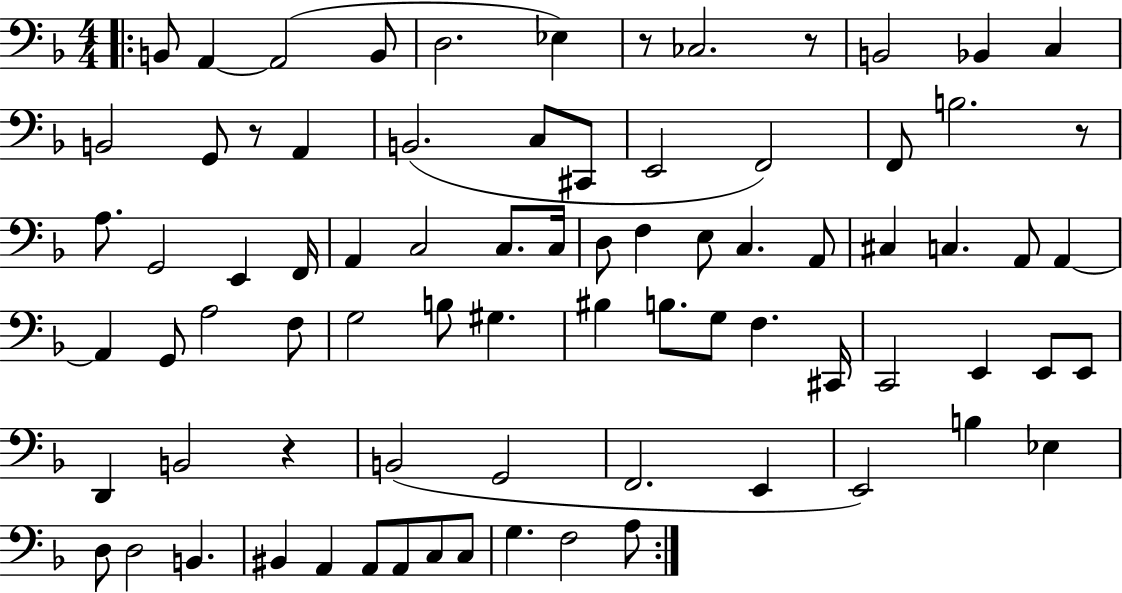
X:1
T:
M:4/4
L:1/8
K:F clef=bass
|: =B,, A,,2- (A,,4 =B,, | D,6 _E,2) | z _C,6 z | =B,,4 _B,,2 C,2 |
=B,,4 G,, z A,,2 | (=B,,6 C, ^C,, | E,,4 F,,4) | F,, =B,6 z |
A,3/2 G,,4 E,,2 F,,/2 | A,,2 C,4 C,3/2 C,/2 | D, F,2 E, C,3 A,, | ^C,2 =C,3 A,, A,,2- |
A,,2 G,, A,4 F, | G,4 =B, ^G,3 | ^B,2 =B,3/2 G, F,3 ^C,,/2 | C,,4 E,,2 E,, E,, |
D,,2 =B,,4 z2 | (=B,,4 G,,4 | F,,6 E,,2 | E,,4) =B,2 _E,2 |
D, D,4 =B,,3 | ^B,,2 A,,2 A,, A,, C, C, | G,3 F,4 A, :|